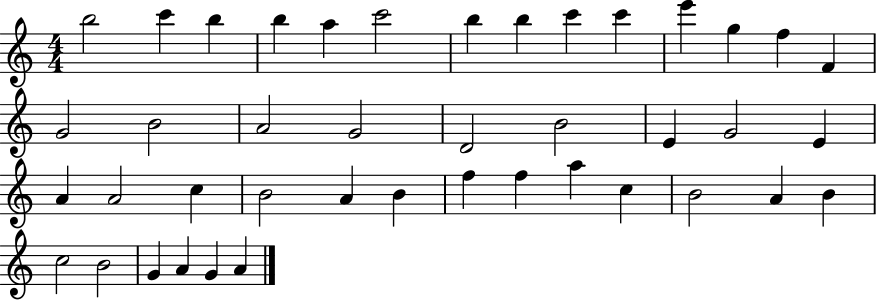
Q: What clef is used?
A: treble